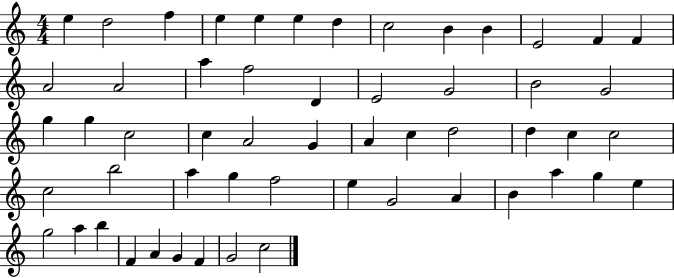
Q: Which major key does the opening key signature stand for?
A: C major